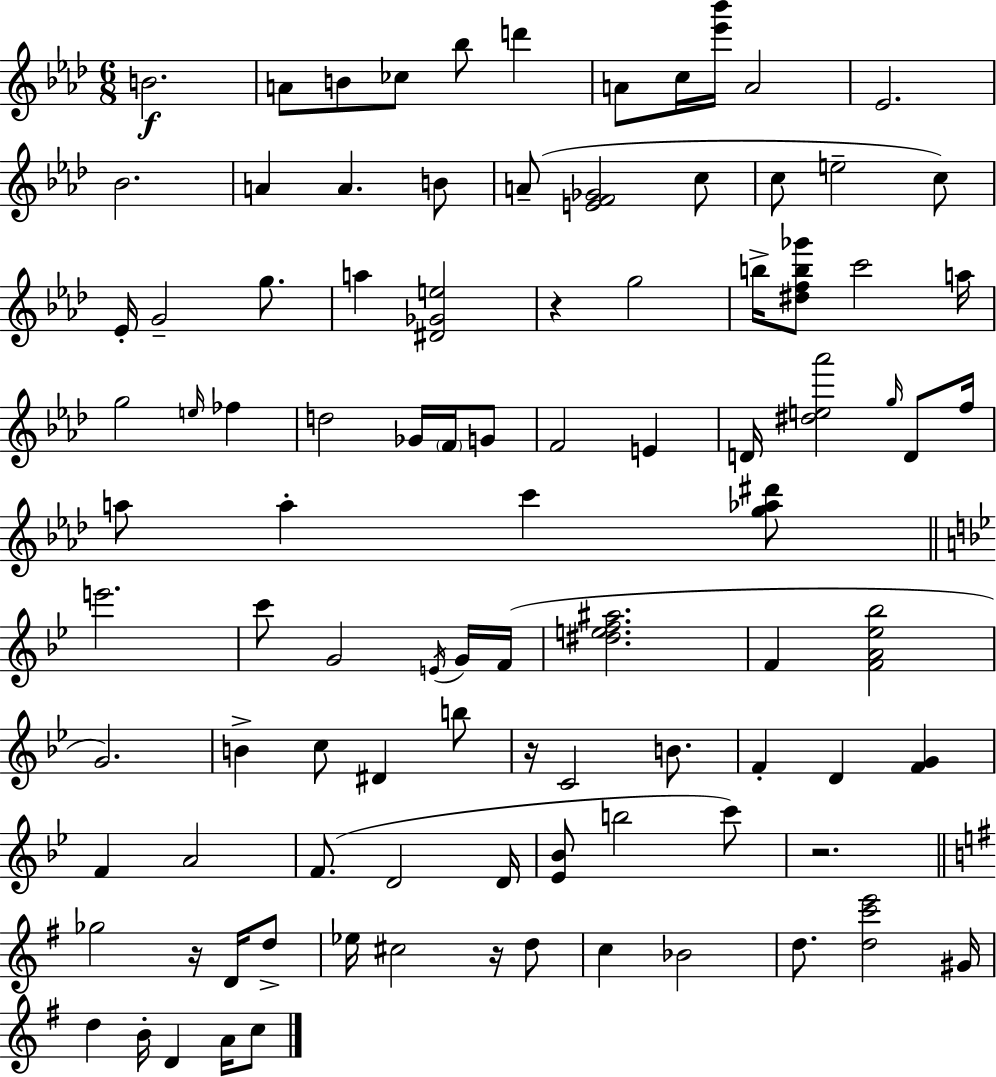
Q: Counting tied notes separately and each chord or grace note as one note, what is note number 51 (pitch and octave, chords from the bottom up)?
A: C6